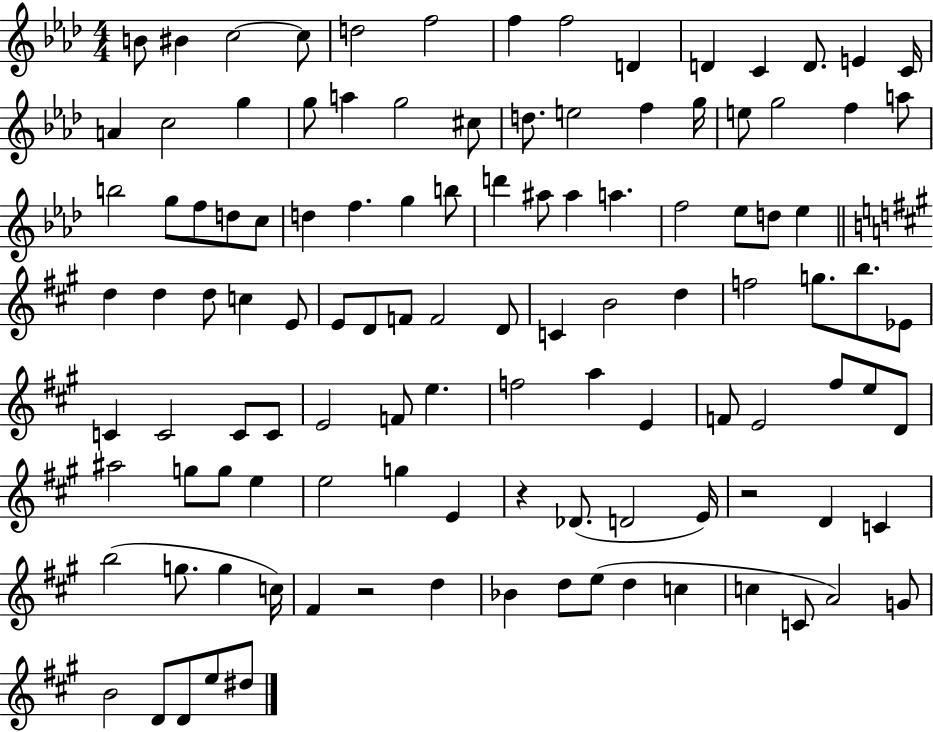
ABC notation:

X:1
T:
M:4/4
L:1/8
K:Ab
=B ^B2 c4- c | =d4 f4 | f2 f4 =D2 | =D2 C2 =D3/2 =E2 C/2 |
=A2 c4 g2 | g =a2 g4 ^c | =d3/2 =e4 f2 g/2 | =e g4 f2 =a |
=b4 g f =d c | =d2 f3 g2 =b | =d'2 ^a ^a2 =a3 | f4 e =d e2 ||
K:A
d2 d2 d =c2 E | E D =F =F4 D | =C2 B4 d2 | =f4 =g3/2 b3/2 _E |
=C2 =C4 =C =C | E4 =F e3 | =f4 a2 E2 | =F E4 ^f e D |
^a4 =g =g e2 | e4 =g2 E2 | z2 (_D3/2 =D4 E/2) | z4 D2 =C2 |
(b4 =g3/2 =g2 =c/2) | F2 z4 d2 | _B2 d (e d2 =c2 | =c2 =C A4) =G |
B4 D D e ^d |]